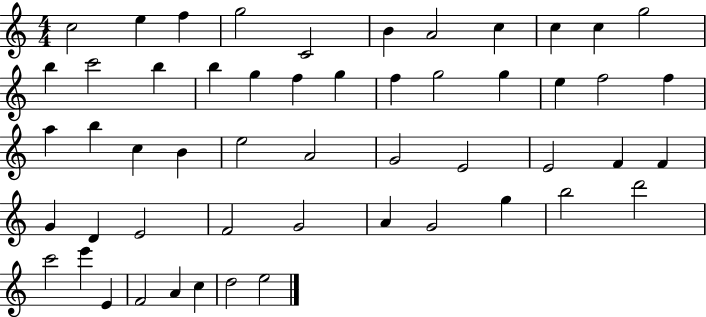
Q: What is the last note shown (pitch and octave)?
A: E5